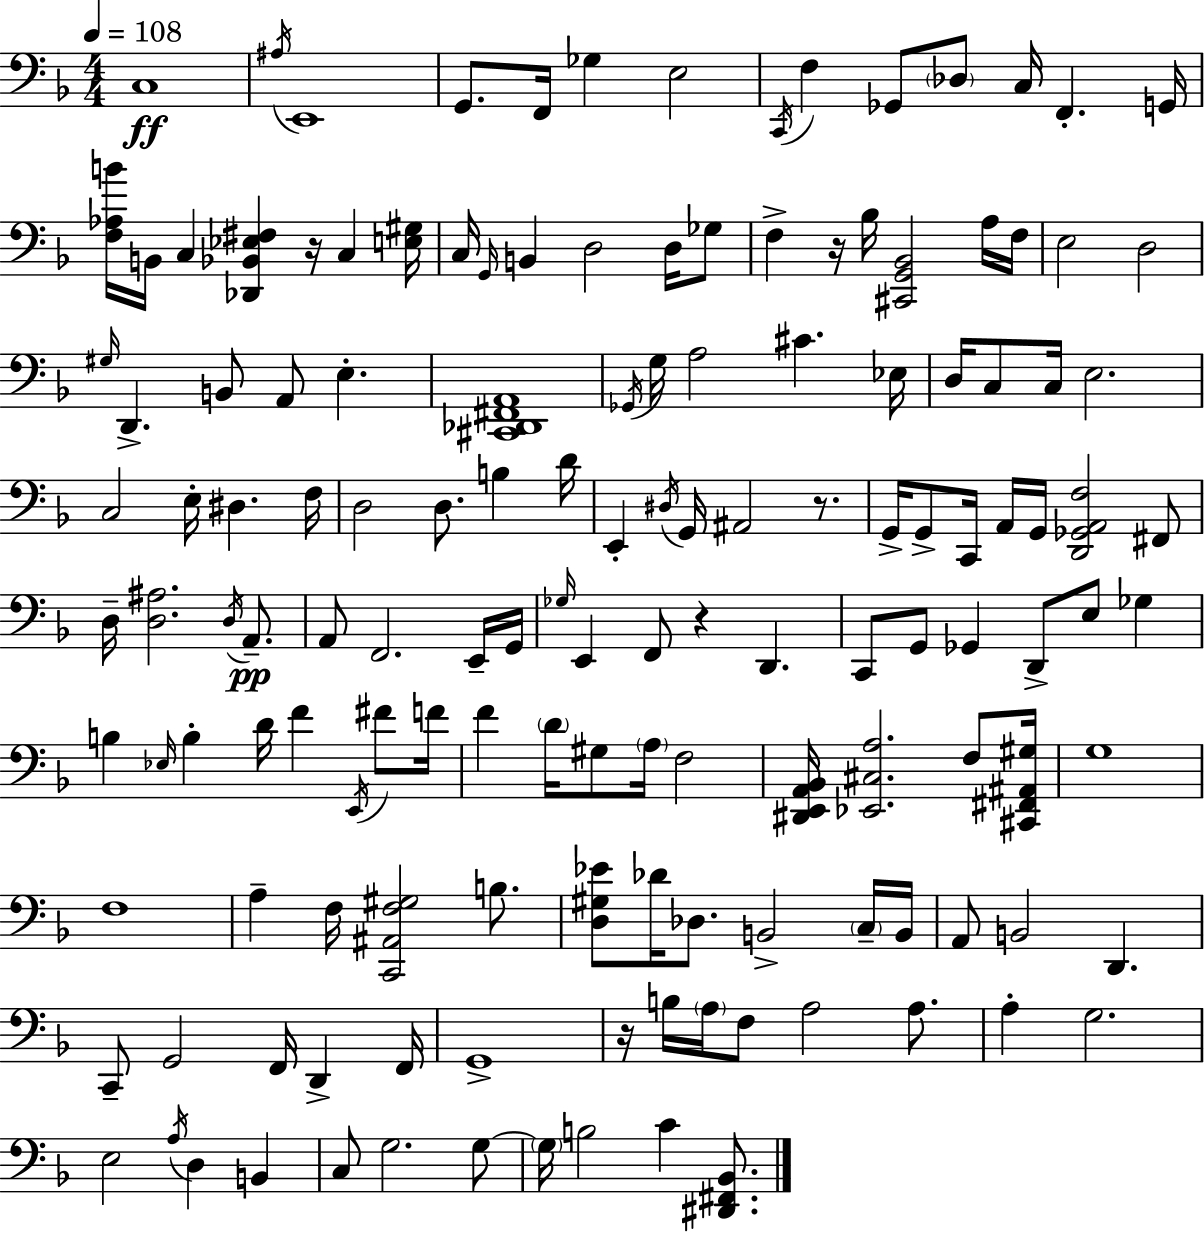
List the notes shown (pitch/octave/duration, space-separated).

C3/w {A#3/s} E2/w G2/e. F2/s Gb3/q E3/h {C2/s} F3/q Gb2/e Db3/e C3/s F2/q. G2/s [F3,Ab3,B4]/s B2/s C3/q [Db2,Bb2,Eb3,F#3]/q R/s C3/q [E3,G#3]/s C3/s {G2/s} B2/q D3/h D3/s Gb3/e F3/q R/s Bb3/s [C#2,G2,Bb2]/h A3/s F3/s E3/h D3/h {G#3/s} D2/q. B2/e A2/e E3/q. [C#2,Db2,F#2,A2]/w {Gb2/s} G3/s A3/h C#4/q. Eb3/s D3/s C3/e C3/s E3/h. C3/h E3/s D#3/q. F3/s D3/h D3/e. B3/q D4/s E2/q {D#3/s} G2/s A#2/h R/e. G2/s G2/e C2/s A2/s G2/s [D2,Gb2,A2,F3]/h F#2/e D3/s [D3,A#3]/h. {D3/s} A2/e. A2/e F2/h. E2/s G2/s {Gb3/s} E2/q F2/e R/q D2/q. C2/e G2/e Gb2/q D2/e E3/e Gb3/q B3/q {Eb3/s} B3/q D4/s F4/q {E2/s} F#4/e F4/s F4/q D4/s G#3/e A3/s F3/h [D#2,E2,A2,Bb2]/s [Eb2,C#3,A3]/h. F3/e [C#2,F#2,A#2,G#3]/s G3/w F3/w A3/q F3/s [C2,A#2,F3,G#3]/h B3/e. [D3,G#3,Eb4]/e Db4/s Db3/e. B2/h C3/s B2/s A2/e B2/h D2/q. C2/e G2/h F2/s D2/q F2/s G2/w R/s B3/s A3/s F3/e A3/h A3/e. A3/q G3/h. E3/h {A3/s} D3/q B2/q C3/e G3/h. G3/e G3/s B3/h C4/q [D#2,F#2,Bb2]/e.